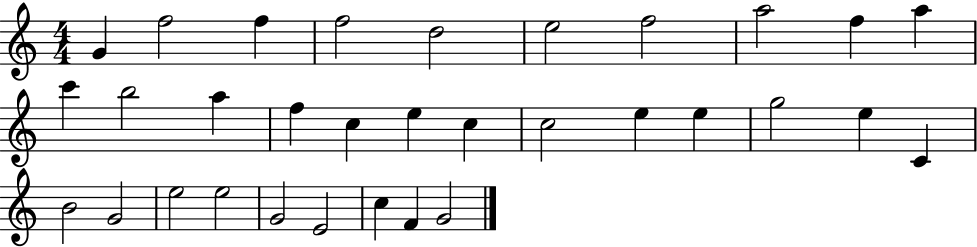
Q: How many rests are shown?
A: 0